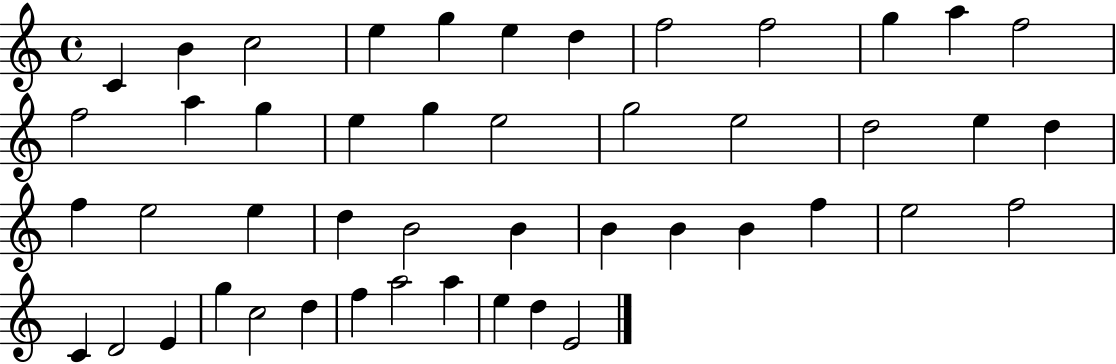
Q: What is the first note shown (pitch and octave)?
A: C4